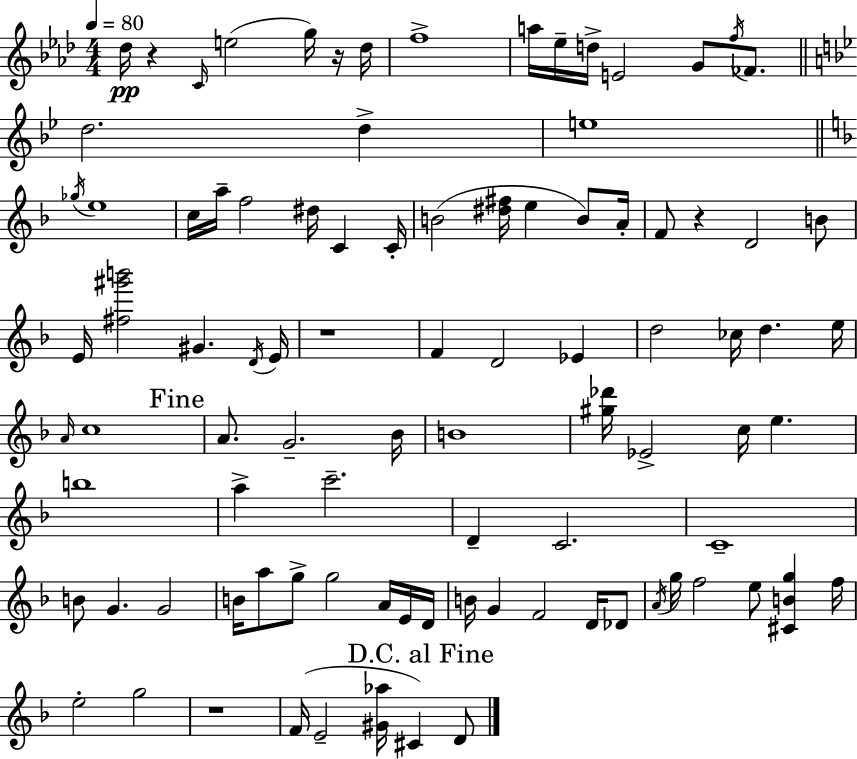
X:1
T:
M:4/4
L:1/8
Q:1/4=80
K:Ab
!pp!d/2 z2 {C/2} (=e4 g/2) z/2 d/2 | !accent!f8 | =a/2 !tenuto!e/2 !accent!=d/2 =E4 G {/f/2} _F3/2 ||
K:Bb
d6 !accent!d2 | =e8 ||
K:F
{/_g/2} e8 | c/2 !tenuto!a/2 f4 ^d/2 C2 .C/2 | (=B4 [^d^f]/2 e2 =B) .A/2 | F z2 D4 =B |
E/2 [^f^g'=b']4 ^G3 {/D/2} E/2 | z8 | F2 D4 _E2 | d4 _c/2 d3 e/2 |
{A/2} c8 "^Fine"| A3/2 !tenuto!G6 B/2 | =B8 | [^g_d']/2 !accent!_E4 c/2 =e3 |
=b8 | !accent!a2 !tenuto!c'6 | !tenuto!D2 C6 | !tenuto!C8 |
=B G3 G4 | =B/2 a !accent!g g4 A/2 E/2 D/2 | =B/2 G2 F4 D/2 _D | {/A/2} g/2 f4 e [^C=Bg]2 f/2 |
.e4 g4 | z8 | (F/2 !tenuto!E4 [^G_a]/2 ^C2) D "^D.C. al Fine"|]